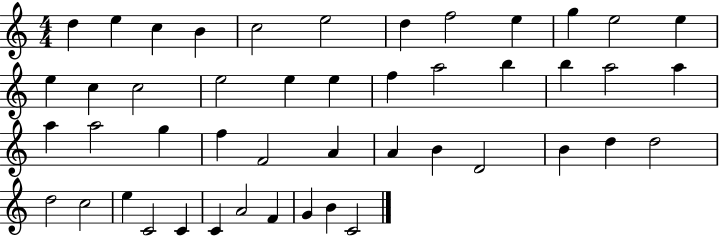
D5/q E5/q C5/q B4/q C5/h E5/h D5/q F5/h E5/q G5/q E5/h E5/q E5/q C5/q C5/h E5/h E5/q E5/q F5/q A5/h B5/q B5/q A5/h A5/q A5/q A5/h G5/q F5/q F4/h A4/q A4/q B4/q D4/h B4/q D5/q D5/h D5/h C5/h E5/q C4/h C4/q C4/q A4/h F4/q G4/q B4/q C4/h